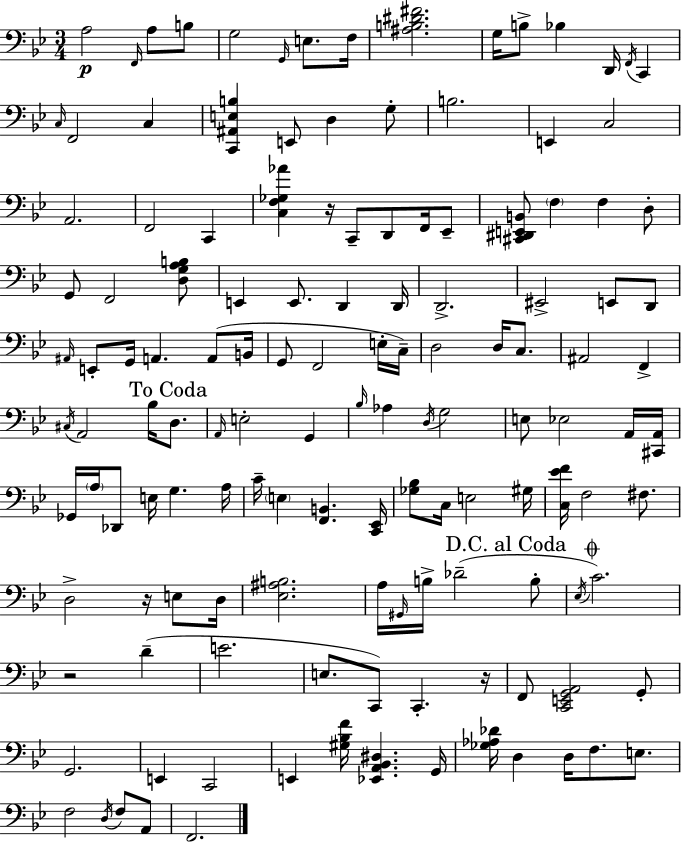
{
  \clef bass
  \numericTimeSignature
  \time 3/4
  \key g \minor
  a2\p \grace { f,16 } a8 b8 | g2 \grace { g,16 } e8. f16 | <ais b dis' fis'>2. | g16 b8-> bes4 d,16 \acciaccatura { f,16 } c,4 | \break \grace { c16 } f,2 c4 | <c, ais, e b>4 e,8 d4 g8-. | b2. | e,4 c2 | \break a,2. | f,2 c,4 | <c f ges aes'>4 r16 c,8-- d,8 f,16 ees,8-- | <cis, dis, e, b,>8 \parenthesize f4 f4 d8-. | \break g,8 f,2 <d g a b>8 | e,4 e,8. d,4 d,16 | d,2.-> | eis,2-> e,8 d,8 | \break \grace { ais,16 } e,8-. g,16 a,4. a,8( b,16 | g,8 f,2 e16-. c16--) | d2 d16 c8. | ais,2 f,4-> | \break \acciaccatura { cis16 } a,2 bes16 d8. | \once \override Score.RehearsalMark.break-visibility = #begin-of-line-invisible \once \override Score.RehearsalMark.self-alignment-X = #RIGHT \mark "To Coda" \grace { a,16 } e2-. g,4 | \grace { bes16 } aes4 \acciaccatura { d16 } g2 | e8 ees2 a,16 <cis, a,>16 | \break ges,16 \parenthesize a16 des,8 e16 g4. a16 | c'16-- \parenthesize e4 <f, b,>4. <c, ees,>16 | <ges bes>8 c16 e2 gis16 | <c ees' f'>16 f2 fis8. | \break d2-> r16 e8 d16 | <ees ais b>2. | a16 \grace { gis,16 } b16-> des'2--( b8-. | \once \override Score.RehearsalMark.break-visibility = #begin-of-line-invisible \once \override Score.RehearsalMark.self-alignment-X = #RIGHT \mark "D.C. al Coda" \acciaccatura { ees16 }) <>^\markup { \musicglyph "scripts.coda" } c'2. | \break r2 d'4--( | e'2. | e8. c,8) c,4.-. r16 | f,8 <c, e, g, a,>2 g,8-. | \break g,2. | e,4 c,2 | e,4 <gis bes f'>16 <ees, a, bes, dis>4. g,16 | <ges aes des'>16 d4 d16 f8. e8. | \break f2 \acciaccatura { d16 } f8 a,8 | f,2. | \bar "|."
}